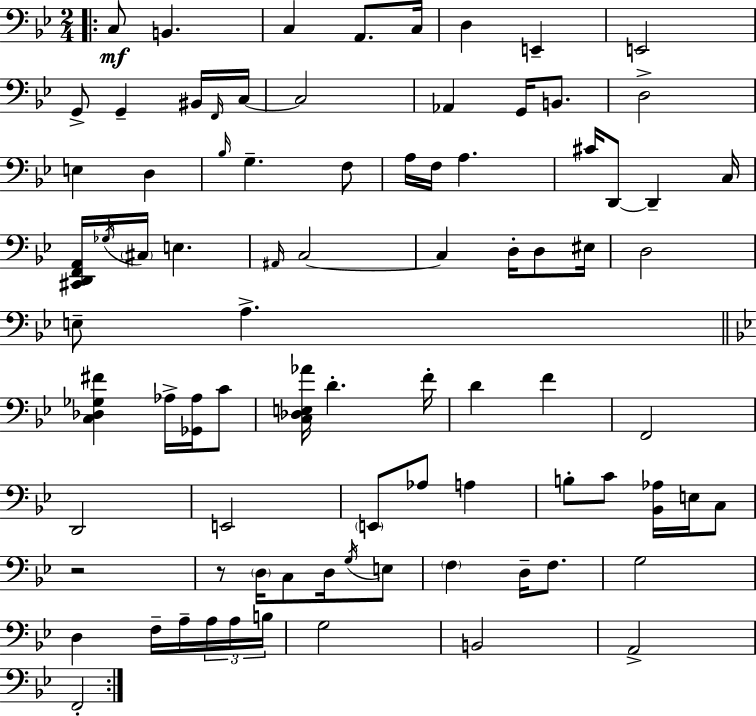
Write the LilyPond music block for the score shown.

{
  \clef bass
  \numericTimeSignature
  \time 2/4
  \key bes \major
  \repeat volta 2 { \bar ".|:" c8\mf b,4. | c4 a,8. c16 | d4 e,4-- | e,2 | \break g,8-> g,4-- bis,16 \grace { f,16 } c16~ | c2 | aes,4 g,16 b,8. | d2-> | \break e4 d4 | \grace { bes16 } g4.-- f8 | a16 f16 a4. | cis'16 d,8~ d,4-- c16 | \break <cis, d, f, a,>16 \acciaccatura { ges16 } \parenthesize cis16 e4. | \grace { ais,16 } c2~ | c4 d16-. d8 eis16 | d2 | \break e8-- a4.-> | \bar "||" \break \key g \minor <c des ges fis'>4 aes16-> <ges, aes>16 c'8 | <c des e aes'>16 d'4.-. f'16-. | d'4 f'4 | f,2 | \break d,2 | e,2 | \parenthesize e,8 aes8 a4 | b8-. c'8 <bes, aes>16 e16 c8 | \break r2 | r8 \parenthesize d16 c8 d16 \acciaccatura { g16 } e8 | \parenthesize f4 d16-- f8. | g2 | \break d4 f16-- a16-- \tuplet 3/2 { a16 a16 b16 } | g2 | b,2 | a,2-> | \break f,2-. | }
}